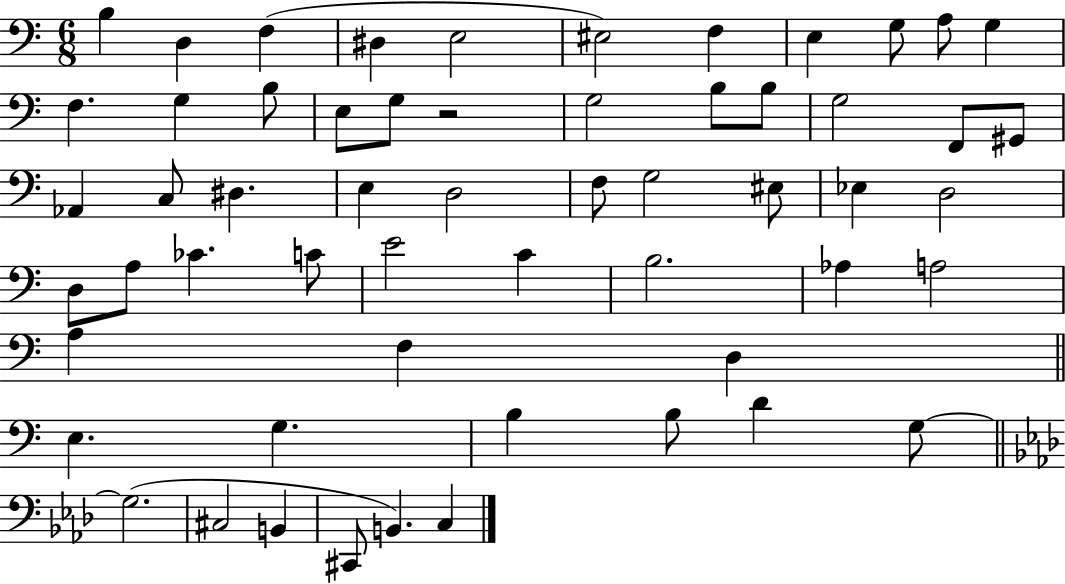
{
  \clef bass
  \numericTimeSignature
  \time 6/8
  \key c \major
  b4 d4 f4( | dis4 e2 | eis2) f4 | e4 g8 a8 g4 | \break f4. g4 b8 | e8 g8 r2 | g2 b8 b8 | g2 f,8 gis,8 | \break aes,4 c8 dis4. | e4 d2 | f8 g2 eis8 | ees4 d2 | \break d8 a8 ces'4. c'8 | e'2 c'4 | b2. | aes4 a2 | \break a4 f4 d4 | \bar "||" \break \key c \major e4. g4. | b4 b8 d'4 g8~ | \bar "||" \break \key f \minor g2.( | cis2 b,4 | cis,8 b,4.) c4 | \bar "|."
}